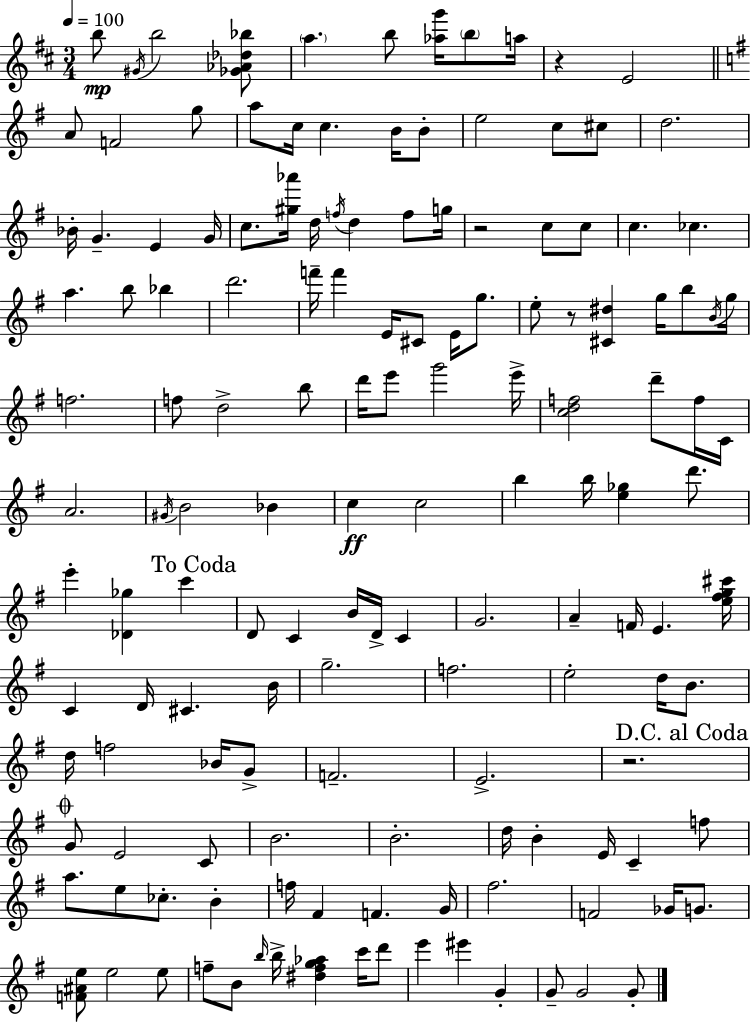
B5/e {G#4/s} B5/h [Gb4,Ab4,Db5,Bb5]/e A5/q. B5/e [Ab5,G6]/s B5/e A5/s R/q E4/h A4/e F4/h G5/e A5/e C5/s C5/q. B4/s B4/e E5/h C5/e C#5/e D5/h. Bb4/s G4/q. E4/q G4/s C5/e. [G#5,Ab6]/s D5/s {F5/s} D5/q F5/e G5/s R/h C5/e C5/e C5/q. Cb5/q. A5/q. B5/e Bb5/q D6/h. F6/s F6/q E4/s C#4/e E4/s G5/e. E5/e R/e [C#4,D#5]/q G5/s B5/e {B4/s} G5/s F5/h. F5/e D5/h B5/e D6/s E6/e G6/h E6/s [C5,D5,F5]/h D6/e F5/s C4/s A4/h. {G#4/s} B4/h Bb4/q C5/q C5/h B5/q B5/s [E5,Gb5]/q D6/e. E6/q [Db4,Gb5]/q C6/q D4/e C4/q B4/s D4/s C4/q G4/h. A4/q F4/s E4/q. [E5,F#5,G5,C#6]/s C4/q D4/s C#4/q. B4/s G5/h. F5/h. E5/h D5/s B4/e. D5/s F5/h Bb4/s G4/e F4/h. E4/h. R/h. G4/e E4/h C4/e B4/h. B4/h. D5/s B4/q E4/s C4/q F5/e A5/e. E5/e Cb5/e. B4/q F5/s F#4/q F4/q. G4/s F#5/h. F4/h Gb4/s G4/e. [F4,A#4,E5]/e E5/h E5/e F5/e B4/e {B5/s} B5/s [D#5,F5,G5,Ab5]/q C6/s D6/e E6/q E#6/q G4/q G4/e G4/h G4/e